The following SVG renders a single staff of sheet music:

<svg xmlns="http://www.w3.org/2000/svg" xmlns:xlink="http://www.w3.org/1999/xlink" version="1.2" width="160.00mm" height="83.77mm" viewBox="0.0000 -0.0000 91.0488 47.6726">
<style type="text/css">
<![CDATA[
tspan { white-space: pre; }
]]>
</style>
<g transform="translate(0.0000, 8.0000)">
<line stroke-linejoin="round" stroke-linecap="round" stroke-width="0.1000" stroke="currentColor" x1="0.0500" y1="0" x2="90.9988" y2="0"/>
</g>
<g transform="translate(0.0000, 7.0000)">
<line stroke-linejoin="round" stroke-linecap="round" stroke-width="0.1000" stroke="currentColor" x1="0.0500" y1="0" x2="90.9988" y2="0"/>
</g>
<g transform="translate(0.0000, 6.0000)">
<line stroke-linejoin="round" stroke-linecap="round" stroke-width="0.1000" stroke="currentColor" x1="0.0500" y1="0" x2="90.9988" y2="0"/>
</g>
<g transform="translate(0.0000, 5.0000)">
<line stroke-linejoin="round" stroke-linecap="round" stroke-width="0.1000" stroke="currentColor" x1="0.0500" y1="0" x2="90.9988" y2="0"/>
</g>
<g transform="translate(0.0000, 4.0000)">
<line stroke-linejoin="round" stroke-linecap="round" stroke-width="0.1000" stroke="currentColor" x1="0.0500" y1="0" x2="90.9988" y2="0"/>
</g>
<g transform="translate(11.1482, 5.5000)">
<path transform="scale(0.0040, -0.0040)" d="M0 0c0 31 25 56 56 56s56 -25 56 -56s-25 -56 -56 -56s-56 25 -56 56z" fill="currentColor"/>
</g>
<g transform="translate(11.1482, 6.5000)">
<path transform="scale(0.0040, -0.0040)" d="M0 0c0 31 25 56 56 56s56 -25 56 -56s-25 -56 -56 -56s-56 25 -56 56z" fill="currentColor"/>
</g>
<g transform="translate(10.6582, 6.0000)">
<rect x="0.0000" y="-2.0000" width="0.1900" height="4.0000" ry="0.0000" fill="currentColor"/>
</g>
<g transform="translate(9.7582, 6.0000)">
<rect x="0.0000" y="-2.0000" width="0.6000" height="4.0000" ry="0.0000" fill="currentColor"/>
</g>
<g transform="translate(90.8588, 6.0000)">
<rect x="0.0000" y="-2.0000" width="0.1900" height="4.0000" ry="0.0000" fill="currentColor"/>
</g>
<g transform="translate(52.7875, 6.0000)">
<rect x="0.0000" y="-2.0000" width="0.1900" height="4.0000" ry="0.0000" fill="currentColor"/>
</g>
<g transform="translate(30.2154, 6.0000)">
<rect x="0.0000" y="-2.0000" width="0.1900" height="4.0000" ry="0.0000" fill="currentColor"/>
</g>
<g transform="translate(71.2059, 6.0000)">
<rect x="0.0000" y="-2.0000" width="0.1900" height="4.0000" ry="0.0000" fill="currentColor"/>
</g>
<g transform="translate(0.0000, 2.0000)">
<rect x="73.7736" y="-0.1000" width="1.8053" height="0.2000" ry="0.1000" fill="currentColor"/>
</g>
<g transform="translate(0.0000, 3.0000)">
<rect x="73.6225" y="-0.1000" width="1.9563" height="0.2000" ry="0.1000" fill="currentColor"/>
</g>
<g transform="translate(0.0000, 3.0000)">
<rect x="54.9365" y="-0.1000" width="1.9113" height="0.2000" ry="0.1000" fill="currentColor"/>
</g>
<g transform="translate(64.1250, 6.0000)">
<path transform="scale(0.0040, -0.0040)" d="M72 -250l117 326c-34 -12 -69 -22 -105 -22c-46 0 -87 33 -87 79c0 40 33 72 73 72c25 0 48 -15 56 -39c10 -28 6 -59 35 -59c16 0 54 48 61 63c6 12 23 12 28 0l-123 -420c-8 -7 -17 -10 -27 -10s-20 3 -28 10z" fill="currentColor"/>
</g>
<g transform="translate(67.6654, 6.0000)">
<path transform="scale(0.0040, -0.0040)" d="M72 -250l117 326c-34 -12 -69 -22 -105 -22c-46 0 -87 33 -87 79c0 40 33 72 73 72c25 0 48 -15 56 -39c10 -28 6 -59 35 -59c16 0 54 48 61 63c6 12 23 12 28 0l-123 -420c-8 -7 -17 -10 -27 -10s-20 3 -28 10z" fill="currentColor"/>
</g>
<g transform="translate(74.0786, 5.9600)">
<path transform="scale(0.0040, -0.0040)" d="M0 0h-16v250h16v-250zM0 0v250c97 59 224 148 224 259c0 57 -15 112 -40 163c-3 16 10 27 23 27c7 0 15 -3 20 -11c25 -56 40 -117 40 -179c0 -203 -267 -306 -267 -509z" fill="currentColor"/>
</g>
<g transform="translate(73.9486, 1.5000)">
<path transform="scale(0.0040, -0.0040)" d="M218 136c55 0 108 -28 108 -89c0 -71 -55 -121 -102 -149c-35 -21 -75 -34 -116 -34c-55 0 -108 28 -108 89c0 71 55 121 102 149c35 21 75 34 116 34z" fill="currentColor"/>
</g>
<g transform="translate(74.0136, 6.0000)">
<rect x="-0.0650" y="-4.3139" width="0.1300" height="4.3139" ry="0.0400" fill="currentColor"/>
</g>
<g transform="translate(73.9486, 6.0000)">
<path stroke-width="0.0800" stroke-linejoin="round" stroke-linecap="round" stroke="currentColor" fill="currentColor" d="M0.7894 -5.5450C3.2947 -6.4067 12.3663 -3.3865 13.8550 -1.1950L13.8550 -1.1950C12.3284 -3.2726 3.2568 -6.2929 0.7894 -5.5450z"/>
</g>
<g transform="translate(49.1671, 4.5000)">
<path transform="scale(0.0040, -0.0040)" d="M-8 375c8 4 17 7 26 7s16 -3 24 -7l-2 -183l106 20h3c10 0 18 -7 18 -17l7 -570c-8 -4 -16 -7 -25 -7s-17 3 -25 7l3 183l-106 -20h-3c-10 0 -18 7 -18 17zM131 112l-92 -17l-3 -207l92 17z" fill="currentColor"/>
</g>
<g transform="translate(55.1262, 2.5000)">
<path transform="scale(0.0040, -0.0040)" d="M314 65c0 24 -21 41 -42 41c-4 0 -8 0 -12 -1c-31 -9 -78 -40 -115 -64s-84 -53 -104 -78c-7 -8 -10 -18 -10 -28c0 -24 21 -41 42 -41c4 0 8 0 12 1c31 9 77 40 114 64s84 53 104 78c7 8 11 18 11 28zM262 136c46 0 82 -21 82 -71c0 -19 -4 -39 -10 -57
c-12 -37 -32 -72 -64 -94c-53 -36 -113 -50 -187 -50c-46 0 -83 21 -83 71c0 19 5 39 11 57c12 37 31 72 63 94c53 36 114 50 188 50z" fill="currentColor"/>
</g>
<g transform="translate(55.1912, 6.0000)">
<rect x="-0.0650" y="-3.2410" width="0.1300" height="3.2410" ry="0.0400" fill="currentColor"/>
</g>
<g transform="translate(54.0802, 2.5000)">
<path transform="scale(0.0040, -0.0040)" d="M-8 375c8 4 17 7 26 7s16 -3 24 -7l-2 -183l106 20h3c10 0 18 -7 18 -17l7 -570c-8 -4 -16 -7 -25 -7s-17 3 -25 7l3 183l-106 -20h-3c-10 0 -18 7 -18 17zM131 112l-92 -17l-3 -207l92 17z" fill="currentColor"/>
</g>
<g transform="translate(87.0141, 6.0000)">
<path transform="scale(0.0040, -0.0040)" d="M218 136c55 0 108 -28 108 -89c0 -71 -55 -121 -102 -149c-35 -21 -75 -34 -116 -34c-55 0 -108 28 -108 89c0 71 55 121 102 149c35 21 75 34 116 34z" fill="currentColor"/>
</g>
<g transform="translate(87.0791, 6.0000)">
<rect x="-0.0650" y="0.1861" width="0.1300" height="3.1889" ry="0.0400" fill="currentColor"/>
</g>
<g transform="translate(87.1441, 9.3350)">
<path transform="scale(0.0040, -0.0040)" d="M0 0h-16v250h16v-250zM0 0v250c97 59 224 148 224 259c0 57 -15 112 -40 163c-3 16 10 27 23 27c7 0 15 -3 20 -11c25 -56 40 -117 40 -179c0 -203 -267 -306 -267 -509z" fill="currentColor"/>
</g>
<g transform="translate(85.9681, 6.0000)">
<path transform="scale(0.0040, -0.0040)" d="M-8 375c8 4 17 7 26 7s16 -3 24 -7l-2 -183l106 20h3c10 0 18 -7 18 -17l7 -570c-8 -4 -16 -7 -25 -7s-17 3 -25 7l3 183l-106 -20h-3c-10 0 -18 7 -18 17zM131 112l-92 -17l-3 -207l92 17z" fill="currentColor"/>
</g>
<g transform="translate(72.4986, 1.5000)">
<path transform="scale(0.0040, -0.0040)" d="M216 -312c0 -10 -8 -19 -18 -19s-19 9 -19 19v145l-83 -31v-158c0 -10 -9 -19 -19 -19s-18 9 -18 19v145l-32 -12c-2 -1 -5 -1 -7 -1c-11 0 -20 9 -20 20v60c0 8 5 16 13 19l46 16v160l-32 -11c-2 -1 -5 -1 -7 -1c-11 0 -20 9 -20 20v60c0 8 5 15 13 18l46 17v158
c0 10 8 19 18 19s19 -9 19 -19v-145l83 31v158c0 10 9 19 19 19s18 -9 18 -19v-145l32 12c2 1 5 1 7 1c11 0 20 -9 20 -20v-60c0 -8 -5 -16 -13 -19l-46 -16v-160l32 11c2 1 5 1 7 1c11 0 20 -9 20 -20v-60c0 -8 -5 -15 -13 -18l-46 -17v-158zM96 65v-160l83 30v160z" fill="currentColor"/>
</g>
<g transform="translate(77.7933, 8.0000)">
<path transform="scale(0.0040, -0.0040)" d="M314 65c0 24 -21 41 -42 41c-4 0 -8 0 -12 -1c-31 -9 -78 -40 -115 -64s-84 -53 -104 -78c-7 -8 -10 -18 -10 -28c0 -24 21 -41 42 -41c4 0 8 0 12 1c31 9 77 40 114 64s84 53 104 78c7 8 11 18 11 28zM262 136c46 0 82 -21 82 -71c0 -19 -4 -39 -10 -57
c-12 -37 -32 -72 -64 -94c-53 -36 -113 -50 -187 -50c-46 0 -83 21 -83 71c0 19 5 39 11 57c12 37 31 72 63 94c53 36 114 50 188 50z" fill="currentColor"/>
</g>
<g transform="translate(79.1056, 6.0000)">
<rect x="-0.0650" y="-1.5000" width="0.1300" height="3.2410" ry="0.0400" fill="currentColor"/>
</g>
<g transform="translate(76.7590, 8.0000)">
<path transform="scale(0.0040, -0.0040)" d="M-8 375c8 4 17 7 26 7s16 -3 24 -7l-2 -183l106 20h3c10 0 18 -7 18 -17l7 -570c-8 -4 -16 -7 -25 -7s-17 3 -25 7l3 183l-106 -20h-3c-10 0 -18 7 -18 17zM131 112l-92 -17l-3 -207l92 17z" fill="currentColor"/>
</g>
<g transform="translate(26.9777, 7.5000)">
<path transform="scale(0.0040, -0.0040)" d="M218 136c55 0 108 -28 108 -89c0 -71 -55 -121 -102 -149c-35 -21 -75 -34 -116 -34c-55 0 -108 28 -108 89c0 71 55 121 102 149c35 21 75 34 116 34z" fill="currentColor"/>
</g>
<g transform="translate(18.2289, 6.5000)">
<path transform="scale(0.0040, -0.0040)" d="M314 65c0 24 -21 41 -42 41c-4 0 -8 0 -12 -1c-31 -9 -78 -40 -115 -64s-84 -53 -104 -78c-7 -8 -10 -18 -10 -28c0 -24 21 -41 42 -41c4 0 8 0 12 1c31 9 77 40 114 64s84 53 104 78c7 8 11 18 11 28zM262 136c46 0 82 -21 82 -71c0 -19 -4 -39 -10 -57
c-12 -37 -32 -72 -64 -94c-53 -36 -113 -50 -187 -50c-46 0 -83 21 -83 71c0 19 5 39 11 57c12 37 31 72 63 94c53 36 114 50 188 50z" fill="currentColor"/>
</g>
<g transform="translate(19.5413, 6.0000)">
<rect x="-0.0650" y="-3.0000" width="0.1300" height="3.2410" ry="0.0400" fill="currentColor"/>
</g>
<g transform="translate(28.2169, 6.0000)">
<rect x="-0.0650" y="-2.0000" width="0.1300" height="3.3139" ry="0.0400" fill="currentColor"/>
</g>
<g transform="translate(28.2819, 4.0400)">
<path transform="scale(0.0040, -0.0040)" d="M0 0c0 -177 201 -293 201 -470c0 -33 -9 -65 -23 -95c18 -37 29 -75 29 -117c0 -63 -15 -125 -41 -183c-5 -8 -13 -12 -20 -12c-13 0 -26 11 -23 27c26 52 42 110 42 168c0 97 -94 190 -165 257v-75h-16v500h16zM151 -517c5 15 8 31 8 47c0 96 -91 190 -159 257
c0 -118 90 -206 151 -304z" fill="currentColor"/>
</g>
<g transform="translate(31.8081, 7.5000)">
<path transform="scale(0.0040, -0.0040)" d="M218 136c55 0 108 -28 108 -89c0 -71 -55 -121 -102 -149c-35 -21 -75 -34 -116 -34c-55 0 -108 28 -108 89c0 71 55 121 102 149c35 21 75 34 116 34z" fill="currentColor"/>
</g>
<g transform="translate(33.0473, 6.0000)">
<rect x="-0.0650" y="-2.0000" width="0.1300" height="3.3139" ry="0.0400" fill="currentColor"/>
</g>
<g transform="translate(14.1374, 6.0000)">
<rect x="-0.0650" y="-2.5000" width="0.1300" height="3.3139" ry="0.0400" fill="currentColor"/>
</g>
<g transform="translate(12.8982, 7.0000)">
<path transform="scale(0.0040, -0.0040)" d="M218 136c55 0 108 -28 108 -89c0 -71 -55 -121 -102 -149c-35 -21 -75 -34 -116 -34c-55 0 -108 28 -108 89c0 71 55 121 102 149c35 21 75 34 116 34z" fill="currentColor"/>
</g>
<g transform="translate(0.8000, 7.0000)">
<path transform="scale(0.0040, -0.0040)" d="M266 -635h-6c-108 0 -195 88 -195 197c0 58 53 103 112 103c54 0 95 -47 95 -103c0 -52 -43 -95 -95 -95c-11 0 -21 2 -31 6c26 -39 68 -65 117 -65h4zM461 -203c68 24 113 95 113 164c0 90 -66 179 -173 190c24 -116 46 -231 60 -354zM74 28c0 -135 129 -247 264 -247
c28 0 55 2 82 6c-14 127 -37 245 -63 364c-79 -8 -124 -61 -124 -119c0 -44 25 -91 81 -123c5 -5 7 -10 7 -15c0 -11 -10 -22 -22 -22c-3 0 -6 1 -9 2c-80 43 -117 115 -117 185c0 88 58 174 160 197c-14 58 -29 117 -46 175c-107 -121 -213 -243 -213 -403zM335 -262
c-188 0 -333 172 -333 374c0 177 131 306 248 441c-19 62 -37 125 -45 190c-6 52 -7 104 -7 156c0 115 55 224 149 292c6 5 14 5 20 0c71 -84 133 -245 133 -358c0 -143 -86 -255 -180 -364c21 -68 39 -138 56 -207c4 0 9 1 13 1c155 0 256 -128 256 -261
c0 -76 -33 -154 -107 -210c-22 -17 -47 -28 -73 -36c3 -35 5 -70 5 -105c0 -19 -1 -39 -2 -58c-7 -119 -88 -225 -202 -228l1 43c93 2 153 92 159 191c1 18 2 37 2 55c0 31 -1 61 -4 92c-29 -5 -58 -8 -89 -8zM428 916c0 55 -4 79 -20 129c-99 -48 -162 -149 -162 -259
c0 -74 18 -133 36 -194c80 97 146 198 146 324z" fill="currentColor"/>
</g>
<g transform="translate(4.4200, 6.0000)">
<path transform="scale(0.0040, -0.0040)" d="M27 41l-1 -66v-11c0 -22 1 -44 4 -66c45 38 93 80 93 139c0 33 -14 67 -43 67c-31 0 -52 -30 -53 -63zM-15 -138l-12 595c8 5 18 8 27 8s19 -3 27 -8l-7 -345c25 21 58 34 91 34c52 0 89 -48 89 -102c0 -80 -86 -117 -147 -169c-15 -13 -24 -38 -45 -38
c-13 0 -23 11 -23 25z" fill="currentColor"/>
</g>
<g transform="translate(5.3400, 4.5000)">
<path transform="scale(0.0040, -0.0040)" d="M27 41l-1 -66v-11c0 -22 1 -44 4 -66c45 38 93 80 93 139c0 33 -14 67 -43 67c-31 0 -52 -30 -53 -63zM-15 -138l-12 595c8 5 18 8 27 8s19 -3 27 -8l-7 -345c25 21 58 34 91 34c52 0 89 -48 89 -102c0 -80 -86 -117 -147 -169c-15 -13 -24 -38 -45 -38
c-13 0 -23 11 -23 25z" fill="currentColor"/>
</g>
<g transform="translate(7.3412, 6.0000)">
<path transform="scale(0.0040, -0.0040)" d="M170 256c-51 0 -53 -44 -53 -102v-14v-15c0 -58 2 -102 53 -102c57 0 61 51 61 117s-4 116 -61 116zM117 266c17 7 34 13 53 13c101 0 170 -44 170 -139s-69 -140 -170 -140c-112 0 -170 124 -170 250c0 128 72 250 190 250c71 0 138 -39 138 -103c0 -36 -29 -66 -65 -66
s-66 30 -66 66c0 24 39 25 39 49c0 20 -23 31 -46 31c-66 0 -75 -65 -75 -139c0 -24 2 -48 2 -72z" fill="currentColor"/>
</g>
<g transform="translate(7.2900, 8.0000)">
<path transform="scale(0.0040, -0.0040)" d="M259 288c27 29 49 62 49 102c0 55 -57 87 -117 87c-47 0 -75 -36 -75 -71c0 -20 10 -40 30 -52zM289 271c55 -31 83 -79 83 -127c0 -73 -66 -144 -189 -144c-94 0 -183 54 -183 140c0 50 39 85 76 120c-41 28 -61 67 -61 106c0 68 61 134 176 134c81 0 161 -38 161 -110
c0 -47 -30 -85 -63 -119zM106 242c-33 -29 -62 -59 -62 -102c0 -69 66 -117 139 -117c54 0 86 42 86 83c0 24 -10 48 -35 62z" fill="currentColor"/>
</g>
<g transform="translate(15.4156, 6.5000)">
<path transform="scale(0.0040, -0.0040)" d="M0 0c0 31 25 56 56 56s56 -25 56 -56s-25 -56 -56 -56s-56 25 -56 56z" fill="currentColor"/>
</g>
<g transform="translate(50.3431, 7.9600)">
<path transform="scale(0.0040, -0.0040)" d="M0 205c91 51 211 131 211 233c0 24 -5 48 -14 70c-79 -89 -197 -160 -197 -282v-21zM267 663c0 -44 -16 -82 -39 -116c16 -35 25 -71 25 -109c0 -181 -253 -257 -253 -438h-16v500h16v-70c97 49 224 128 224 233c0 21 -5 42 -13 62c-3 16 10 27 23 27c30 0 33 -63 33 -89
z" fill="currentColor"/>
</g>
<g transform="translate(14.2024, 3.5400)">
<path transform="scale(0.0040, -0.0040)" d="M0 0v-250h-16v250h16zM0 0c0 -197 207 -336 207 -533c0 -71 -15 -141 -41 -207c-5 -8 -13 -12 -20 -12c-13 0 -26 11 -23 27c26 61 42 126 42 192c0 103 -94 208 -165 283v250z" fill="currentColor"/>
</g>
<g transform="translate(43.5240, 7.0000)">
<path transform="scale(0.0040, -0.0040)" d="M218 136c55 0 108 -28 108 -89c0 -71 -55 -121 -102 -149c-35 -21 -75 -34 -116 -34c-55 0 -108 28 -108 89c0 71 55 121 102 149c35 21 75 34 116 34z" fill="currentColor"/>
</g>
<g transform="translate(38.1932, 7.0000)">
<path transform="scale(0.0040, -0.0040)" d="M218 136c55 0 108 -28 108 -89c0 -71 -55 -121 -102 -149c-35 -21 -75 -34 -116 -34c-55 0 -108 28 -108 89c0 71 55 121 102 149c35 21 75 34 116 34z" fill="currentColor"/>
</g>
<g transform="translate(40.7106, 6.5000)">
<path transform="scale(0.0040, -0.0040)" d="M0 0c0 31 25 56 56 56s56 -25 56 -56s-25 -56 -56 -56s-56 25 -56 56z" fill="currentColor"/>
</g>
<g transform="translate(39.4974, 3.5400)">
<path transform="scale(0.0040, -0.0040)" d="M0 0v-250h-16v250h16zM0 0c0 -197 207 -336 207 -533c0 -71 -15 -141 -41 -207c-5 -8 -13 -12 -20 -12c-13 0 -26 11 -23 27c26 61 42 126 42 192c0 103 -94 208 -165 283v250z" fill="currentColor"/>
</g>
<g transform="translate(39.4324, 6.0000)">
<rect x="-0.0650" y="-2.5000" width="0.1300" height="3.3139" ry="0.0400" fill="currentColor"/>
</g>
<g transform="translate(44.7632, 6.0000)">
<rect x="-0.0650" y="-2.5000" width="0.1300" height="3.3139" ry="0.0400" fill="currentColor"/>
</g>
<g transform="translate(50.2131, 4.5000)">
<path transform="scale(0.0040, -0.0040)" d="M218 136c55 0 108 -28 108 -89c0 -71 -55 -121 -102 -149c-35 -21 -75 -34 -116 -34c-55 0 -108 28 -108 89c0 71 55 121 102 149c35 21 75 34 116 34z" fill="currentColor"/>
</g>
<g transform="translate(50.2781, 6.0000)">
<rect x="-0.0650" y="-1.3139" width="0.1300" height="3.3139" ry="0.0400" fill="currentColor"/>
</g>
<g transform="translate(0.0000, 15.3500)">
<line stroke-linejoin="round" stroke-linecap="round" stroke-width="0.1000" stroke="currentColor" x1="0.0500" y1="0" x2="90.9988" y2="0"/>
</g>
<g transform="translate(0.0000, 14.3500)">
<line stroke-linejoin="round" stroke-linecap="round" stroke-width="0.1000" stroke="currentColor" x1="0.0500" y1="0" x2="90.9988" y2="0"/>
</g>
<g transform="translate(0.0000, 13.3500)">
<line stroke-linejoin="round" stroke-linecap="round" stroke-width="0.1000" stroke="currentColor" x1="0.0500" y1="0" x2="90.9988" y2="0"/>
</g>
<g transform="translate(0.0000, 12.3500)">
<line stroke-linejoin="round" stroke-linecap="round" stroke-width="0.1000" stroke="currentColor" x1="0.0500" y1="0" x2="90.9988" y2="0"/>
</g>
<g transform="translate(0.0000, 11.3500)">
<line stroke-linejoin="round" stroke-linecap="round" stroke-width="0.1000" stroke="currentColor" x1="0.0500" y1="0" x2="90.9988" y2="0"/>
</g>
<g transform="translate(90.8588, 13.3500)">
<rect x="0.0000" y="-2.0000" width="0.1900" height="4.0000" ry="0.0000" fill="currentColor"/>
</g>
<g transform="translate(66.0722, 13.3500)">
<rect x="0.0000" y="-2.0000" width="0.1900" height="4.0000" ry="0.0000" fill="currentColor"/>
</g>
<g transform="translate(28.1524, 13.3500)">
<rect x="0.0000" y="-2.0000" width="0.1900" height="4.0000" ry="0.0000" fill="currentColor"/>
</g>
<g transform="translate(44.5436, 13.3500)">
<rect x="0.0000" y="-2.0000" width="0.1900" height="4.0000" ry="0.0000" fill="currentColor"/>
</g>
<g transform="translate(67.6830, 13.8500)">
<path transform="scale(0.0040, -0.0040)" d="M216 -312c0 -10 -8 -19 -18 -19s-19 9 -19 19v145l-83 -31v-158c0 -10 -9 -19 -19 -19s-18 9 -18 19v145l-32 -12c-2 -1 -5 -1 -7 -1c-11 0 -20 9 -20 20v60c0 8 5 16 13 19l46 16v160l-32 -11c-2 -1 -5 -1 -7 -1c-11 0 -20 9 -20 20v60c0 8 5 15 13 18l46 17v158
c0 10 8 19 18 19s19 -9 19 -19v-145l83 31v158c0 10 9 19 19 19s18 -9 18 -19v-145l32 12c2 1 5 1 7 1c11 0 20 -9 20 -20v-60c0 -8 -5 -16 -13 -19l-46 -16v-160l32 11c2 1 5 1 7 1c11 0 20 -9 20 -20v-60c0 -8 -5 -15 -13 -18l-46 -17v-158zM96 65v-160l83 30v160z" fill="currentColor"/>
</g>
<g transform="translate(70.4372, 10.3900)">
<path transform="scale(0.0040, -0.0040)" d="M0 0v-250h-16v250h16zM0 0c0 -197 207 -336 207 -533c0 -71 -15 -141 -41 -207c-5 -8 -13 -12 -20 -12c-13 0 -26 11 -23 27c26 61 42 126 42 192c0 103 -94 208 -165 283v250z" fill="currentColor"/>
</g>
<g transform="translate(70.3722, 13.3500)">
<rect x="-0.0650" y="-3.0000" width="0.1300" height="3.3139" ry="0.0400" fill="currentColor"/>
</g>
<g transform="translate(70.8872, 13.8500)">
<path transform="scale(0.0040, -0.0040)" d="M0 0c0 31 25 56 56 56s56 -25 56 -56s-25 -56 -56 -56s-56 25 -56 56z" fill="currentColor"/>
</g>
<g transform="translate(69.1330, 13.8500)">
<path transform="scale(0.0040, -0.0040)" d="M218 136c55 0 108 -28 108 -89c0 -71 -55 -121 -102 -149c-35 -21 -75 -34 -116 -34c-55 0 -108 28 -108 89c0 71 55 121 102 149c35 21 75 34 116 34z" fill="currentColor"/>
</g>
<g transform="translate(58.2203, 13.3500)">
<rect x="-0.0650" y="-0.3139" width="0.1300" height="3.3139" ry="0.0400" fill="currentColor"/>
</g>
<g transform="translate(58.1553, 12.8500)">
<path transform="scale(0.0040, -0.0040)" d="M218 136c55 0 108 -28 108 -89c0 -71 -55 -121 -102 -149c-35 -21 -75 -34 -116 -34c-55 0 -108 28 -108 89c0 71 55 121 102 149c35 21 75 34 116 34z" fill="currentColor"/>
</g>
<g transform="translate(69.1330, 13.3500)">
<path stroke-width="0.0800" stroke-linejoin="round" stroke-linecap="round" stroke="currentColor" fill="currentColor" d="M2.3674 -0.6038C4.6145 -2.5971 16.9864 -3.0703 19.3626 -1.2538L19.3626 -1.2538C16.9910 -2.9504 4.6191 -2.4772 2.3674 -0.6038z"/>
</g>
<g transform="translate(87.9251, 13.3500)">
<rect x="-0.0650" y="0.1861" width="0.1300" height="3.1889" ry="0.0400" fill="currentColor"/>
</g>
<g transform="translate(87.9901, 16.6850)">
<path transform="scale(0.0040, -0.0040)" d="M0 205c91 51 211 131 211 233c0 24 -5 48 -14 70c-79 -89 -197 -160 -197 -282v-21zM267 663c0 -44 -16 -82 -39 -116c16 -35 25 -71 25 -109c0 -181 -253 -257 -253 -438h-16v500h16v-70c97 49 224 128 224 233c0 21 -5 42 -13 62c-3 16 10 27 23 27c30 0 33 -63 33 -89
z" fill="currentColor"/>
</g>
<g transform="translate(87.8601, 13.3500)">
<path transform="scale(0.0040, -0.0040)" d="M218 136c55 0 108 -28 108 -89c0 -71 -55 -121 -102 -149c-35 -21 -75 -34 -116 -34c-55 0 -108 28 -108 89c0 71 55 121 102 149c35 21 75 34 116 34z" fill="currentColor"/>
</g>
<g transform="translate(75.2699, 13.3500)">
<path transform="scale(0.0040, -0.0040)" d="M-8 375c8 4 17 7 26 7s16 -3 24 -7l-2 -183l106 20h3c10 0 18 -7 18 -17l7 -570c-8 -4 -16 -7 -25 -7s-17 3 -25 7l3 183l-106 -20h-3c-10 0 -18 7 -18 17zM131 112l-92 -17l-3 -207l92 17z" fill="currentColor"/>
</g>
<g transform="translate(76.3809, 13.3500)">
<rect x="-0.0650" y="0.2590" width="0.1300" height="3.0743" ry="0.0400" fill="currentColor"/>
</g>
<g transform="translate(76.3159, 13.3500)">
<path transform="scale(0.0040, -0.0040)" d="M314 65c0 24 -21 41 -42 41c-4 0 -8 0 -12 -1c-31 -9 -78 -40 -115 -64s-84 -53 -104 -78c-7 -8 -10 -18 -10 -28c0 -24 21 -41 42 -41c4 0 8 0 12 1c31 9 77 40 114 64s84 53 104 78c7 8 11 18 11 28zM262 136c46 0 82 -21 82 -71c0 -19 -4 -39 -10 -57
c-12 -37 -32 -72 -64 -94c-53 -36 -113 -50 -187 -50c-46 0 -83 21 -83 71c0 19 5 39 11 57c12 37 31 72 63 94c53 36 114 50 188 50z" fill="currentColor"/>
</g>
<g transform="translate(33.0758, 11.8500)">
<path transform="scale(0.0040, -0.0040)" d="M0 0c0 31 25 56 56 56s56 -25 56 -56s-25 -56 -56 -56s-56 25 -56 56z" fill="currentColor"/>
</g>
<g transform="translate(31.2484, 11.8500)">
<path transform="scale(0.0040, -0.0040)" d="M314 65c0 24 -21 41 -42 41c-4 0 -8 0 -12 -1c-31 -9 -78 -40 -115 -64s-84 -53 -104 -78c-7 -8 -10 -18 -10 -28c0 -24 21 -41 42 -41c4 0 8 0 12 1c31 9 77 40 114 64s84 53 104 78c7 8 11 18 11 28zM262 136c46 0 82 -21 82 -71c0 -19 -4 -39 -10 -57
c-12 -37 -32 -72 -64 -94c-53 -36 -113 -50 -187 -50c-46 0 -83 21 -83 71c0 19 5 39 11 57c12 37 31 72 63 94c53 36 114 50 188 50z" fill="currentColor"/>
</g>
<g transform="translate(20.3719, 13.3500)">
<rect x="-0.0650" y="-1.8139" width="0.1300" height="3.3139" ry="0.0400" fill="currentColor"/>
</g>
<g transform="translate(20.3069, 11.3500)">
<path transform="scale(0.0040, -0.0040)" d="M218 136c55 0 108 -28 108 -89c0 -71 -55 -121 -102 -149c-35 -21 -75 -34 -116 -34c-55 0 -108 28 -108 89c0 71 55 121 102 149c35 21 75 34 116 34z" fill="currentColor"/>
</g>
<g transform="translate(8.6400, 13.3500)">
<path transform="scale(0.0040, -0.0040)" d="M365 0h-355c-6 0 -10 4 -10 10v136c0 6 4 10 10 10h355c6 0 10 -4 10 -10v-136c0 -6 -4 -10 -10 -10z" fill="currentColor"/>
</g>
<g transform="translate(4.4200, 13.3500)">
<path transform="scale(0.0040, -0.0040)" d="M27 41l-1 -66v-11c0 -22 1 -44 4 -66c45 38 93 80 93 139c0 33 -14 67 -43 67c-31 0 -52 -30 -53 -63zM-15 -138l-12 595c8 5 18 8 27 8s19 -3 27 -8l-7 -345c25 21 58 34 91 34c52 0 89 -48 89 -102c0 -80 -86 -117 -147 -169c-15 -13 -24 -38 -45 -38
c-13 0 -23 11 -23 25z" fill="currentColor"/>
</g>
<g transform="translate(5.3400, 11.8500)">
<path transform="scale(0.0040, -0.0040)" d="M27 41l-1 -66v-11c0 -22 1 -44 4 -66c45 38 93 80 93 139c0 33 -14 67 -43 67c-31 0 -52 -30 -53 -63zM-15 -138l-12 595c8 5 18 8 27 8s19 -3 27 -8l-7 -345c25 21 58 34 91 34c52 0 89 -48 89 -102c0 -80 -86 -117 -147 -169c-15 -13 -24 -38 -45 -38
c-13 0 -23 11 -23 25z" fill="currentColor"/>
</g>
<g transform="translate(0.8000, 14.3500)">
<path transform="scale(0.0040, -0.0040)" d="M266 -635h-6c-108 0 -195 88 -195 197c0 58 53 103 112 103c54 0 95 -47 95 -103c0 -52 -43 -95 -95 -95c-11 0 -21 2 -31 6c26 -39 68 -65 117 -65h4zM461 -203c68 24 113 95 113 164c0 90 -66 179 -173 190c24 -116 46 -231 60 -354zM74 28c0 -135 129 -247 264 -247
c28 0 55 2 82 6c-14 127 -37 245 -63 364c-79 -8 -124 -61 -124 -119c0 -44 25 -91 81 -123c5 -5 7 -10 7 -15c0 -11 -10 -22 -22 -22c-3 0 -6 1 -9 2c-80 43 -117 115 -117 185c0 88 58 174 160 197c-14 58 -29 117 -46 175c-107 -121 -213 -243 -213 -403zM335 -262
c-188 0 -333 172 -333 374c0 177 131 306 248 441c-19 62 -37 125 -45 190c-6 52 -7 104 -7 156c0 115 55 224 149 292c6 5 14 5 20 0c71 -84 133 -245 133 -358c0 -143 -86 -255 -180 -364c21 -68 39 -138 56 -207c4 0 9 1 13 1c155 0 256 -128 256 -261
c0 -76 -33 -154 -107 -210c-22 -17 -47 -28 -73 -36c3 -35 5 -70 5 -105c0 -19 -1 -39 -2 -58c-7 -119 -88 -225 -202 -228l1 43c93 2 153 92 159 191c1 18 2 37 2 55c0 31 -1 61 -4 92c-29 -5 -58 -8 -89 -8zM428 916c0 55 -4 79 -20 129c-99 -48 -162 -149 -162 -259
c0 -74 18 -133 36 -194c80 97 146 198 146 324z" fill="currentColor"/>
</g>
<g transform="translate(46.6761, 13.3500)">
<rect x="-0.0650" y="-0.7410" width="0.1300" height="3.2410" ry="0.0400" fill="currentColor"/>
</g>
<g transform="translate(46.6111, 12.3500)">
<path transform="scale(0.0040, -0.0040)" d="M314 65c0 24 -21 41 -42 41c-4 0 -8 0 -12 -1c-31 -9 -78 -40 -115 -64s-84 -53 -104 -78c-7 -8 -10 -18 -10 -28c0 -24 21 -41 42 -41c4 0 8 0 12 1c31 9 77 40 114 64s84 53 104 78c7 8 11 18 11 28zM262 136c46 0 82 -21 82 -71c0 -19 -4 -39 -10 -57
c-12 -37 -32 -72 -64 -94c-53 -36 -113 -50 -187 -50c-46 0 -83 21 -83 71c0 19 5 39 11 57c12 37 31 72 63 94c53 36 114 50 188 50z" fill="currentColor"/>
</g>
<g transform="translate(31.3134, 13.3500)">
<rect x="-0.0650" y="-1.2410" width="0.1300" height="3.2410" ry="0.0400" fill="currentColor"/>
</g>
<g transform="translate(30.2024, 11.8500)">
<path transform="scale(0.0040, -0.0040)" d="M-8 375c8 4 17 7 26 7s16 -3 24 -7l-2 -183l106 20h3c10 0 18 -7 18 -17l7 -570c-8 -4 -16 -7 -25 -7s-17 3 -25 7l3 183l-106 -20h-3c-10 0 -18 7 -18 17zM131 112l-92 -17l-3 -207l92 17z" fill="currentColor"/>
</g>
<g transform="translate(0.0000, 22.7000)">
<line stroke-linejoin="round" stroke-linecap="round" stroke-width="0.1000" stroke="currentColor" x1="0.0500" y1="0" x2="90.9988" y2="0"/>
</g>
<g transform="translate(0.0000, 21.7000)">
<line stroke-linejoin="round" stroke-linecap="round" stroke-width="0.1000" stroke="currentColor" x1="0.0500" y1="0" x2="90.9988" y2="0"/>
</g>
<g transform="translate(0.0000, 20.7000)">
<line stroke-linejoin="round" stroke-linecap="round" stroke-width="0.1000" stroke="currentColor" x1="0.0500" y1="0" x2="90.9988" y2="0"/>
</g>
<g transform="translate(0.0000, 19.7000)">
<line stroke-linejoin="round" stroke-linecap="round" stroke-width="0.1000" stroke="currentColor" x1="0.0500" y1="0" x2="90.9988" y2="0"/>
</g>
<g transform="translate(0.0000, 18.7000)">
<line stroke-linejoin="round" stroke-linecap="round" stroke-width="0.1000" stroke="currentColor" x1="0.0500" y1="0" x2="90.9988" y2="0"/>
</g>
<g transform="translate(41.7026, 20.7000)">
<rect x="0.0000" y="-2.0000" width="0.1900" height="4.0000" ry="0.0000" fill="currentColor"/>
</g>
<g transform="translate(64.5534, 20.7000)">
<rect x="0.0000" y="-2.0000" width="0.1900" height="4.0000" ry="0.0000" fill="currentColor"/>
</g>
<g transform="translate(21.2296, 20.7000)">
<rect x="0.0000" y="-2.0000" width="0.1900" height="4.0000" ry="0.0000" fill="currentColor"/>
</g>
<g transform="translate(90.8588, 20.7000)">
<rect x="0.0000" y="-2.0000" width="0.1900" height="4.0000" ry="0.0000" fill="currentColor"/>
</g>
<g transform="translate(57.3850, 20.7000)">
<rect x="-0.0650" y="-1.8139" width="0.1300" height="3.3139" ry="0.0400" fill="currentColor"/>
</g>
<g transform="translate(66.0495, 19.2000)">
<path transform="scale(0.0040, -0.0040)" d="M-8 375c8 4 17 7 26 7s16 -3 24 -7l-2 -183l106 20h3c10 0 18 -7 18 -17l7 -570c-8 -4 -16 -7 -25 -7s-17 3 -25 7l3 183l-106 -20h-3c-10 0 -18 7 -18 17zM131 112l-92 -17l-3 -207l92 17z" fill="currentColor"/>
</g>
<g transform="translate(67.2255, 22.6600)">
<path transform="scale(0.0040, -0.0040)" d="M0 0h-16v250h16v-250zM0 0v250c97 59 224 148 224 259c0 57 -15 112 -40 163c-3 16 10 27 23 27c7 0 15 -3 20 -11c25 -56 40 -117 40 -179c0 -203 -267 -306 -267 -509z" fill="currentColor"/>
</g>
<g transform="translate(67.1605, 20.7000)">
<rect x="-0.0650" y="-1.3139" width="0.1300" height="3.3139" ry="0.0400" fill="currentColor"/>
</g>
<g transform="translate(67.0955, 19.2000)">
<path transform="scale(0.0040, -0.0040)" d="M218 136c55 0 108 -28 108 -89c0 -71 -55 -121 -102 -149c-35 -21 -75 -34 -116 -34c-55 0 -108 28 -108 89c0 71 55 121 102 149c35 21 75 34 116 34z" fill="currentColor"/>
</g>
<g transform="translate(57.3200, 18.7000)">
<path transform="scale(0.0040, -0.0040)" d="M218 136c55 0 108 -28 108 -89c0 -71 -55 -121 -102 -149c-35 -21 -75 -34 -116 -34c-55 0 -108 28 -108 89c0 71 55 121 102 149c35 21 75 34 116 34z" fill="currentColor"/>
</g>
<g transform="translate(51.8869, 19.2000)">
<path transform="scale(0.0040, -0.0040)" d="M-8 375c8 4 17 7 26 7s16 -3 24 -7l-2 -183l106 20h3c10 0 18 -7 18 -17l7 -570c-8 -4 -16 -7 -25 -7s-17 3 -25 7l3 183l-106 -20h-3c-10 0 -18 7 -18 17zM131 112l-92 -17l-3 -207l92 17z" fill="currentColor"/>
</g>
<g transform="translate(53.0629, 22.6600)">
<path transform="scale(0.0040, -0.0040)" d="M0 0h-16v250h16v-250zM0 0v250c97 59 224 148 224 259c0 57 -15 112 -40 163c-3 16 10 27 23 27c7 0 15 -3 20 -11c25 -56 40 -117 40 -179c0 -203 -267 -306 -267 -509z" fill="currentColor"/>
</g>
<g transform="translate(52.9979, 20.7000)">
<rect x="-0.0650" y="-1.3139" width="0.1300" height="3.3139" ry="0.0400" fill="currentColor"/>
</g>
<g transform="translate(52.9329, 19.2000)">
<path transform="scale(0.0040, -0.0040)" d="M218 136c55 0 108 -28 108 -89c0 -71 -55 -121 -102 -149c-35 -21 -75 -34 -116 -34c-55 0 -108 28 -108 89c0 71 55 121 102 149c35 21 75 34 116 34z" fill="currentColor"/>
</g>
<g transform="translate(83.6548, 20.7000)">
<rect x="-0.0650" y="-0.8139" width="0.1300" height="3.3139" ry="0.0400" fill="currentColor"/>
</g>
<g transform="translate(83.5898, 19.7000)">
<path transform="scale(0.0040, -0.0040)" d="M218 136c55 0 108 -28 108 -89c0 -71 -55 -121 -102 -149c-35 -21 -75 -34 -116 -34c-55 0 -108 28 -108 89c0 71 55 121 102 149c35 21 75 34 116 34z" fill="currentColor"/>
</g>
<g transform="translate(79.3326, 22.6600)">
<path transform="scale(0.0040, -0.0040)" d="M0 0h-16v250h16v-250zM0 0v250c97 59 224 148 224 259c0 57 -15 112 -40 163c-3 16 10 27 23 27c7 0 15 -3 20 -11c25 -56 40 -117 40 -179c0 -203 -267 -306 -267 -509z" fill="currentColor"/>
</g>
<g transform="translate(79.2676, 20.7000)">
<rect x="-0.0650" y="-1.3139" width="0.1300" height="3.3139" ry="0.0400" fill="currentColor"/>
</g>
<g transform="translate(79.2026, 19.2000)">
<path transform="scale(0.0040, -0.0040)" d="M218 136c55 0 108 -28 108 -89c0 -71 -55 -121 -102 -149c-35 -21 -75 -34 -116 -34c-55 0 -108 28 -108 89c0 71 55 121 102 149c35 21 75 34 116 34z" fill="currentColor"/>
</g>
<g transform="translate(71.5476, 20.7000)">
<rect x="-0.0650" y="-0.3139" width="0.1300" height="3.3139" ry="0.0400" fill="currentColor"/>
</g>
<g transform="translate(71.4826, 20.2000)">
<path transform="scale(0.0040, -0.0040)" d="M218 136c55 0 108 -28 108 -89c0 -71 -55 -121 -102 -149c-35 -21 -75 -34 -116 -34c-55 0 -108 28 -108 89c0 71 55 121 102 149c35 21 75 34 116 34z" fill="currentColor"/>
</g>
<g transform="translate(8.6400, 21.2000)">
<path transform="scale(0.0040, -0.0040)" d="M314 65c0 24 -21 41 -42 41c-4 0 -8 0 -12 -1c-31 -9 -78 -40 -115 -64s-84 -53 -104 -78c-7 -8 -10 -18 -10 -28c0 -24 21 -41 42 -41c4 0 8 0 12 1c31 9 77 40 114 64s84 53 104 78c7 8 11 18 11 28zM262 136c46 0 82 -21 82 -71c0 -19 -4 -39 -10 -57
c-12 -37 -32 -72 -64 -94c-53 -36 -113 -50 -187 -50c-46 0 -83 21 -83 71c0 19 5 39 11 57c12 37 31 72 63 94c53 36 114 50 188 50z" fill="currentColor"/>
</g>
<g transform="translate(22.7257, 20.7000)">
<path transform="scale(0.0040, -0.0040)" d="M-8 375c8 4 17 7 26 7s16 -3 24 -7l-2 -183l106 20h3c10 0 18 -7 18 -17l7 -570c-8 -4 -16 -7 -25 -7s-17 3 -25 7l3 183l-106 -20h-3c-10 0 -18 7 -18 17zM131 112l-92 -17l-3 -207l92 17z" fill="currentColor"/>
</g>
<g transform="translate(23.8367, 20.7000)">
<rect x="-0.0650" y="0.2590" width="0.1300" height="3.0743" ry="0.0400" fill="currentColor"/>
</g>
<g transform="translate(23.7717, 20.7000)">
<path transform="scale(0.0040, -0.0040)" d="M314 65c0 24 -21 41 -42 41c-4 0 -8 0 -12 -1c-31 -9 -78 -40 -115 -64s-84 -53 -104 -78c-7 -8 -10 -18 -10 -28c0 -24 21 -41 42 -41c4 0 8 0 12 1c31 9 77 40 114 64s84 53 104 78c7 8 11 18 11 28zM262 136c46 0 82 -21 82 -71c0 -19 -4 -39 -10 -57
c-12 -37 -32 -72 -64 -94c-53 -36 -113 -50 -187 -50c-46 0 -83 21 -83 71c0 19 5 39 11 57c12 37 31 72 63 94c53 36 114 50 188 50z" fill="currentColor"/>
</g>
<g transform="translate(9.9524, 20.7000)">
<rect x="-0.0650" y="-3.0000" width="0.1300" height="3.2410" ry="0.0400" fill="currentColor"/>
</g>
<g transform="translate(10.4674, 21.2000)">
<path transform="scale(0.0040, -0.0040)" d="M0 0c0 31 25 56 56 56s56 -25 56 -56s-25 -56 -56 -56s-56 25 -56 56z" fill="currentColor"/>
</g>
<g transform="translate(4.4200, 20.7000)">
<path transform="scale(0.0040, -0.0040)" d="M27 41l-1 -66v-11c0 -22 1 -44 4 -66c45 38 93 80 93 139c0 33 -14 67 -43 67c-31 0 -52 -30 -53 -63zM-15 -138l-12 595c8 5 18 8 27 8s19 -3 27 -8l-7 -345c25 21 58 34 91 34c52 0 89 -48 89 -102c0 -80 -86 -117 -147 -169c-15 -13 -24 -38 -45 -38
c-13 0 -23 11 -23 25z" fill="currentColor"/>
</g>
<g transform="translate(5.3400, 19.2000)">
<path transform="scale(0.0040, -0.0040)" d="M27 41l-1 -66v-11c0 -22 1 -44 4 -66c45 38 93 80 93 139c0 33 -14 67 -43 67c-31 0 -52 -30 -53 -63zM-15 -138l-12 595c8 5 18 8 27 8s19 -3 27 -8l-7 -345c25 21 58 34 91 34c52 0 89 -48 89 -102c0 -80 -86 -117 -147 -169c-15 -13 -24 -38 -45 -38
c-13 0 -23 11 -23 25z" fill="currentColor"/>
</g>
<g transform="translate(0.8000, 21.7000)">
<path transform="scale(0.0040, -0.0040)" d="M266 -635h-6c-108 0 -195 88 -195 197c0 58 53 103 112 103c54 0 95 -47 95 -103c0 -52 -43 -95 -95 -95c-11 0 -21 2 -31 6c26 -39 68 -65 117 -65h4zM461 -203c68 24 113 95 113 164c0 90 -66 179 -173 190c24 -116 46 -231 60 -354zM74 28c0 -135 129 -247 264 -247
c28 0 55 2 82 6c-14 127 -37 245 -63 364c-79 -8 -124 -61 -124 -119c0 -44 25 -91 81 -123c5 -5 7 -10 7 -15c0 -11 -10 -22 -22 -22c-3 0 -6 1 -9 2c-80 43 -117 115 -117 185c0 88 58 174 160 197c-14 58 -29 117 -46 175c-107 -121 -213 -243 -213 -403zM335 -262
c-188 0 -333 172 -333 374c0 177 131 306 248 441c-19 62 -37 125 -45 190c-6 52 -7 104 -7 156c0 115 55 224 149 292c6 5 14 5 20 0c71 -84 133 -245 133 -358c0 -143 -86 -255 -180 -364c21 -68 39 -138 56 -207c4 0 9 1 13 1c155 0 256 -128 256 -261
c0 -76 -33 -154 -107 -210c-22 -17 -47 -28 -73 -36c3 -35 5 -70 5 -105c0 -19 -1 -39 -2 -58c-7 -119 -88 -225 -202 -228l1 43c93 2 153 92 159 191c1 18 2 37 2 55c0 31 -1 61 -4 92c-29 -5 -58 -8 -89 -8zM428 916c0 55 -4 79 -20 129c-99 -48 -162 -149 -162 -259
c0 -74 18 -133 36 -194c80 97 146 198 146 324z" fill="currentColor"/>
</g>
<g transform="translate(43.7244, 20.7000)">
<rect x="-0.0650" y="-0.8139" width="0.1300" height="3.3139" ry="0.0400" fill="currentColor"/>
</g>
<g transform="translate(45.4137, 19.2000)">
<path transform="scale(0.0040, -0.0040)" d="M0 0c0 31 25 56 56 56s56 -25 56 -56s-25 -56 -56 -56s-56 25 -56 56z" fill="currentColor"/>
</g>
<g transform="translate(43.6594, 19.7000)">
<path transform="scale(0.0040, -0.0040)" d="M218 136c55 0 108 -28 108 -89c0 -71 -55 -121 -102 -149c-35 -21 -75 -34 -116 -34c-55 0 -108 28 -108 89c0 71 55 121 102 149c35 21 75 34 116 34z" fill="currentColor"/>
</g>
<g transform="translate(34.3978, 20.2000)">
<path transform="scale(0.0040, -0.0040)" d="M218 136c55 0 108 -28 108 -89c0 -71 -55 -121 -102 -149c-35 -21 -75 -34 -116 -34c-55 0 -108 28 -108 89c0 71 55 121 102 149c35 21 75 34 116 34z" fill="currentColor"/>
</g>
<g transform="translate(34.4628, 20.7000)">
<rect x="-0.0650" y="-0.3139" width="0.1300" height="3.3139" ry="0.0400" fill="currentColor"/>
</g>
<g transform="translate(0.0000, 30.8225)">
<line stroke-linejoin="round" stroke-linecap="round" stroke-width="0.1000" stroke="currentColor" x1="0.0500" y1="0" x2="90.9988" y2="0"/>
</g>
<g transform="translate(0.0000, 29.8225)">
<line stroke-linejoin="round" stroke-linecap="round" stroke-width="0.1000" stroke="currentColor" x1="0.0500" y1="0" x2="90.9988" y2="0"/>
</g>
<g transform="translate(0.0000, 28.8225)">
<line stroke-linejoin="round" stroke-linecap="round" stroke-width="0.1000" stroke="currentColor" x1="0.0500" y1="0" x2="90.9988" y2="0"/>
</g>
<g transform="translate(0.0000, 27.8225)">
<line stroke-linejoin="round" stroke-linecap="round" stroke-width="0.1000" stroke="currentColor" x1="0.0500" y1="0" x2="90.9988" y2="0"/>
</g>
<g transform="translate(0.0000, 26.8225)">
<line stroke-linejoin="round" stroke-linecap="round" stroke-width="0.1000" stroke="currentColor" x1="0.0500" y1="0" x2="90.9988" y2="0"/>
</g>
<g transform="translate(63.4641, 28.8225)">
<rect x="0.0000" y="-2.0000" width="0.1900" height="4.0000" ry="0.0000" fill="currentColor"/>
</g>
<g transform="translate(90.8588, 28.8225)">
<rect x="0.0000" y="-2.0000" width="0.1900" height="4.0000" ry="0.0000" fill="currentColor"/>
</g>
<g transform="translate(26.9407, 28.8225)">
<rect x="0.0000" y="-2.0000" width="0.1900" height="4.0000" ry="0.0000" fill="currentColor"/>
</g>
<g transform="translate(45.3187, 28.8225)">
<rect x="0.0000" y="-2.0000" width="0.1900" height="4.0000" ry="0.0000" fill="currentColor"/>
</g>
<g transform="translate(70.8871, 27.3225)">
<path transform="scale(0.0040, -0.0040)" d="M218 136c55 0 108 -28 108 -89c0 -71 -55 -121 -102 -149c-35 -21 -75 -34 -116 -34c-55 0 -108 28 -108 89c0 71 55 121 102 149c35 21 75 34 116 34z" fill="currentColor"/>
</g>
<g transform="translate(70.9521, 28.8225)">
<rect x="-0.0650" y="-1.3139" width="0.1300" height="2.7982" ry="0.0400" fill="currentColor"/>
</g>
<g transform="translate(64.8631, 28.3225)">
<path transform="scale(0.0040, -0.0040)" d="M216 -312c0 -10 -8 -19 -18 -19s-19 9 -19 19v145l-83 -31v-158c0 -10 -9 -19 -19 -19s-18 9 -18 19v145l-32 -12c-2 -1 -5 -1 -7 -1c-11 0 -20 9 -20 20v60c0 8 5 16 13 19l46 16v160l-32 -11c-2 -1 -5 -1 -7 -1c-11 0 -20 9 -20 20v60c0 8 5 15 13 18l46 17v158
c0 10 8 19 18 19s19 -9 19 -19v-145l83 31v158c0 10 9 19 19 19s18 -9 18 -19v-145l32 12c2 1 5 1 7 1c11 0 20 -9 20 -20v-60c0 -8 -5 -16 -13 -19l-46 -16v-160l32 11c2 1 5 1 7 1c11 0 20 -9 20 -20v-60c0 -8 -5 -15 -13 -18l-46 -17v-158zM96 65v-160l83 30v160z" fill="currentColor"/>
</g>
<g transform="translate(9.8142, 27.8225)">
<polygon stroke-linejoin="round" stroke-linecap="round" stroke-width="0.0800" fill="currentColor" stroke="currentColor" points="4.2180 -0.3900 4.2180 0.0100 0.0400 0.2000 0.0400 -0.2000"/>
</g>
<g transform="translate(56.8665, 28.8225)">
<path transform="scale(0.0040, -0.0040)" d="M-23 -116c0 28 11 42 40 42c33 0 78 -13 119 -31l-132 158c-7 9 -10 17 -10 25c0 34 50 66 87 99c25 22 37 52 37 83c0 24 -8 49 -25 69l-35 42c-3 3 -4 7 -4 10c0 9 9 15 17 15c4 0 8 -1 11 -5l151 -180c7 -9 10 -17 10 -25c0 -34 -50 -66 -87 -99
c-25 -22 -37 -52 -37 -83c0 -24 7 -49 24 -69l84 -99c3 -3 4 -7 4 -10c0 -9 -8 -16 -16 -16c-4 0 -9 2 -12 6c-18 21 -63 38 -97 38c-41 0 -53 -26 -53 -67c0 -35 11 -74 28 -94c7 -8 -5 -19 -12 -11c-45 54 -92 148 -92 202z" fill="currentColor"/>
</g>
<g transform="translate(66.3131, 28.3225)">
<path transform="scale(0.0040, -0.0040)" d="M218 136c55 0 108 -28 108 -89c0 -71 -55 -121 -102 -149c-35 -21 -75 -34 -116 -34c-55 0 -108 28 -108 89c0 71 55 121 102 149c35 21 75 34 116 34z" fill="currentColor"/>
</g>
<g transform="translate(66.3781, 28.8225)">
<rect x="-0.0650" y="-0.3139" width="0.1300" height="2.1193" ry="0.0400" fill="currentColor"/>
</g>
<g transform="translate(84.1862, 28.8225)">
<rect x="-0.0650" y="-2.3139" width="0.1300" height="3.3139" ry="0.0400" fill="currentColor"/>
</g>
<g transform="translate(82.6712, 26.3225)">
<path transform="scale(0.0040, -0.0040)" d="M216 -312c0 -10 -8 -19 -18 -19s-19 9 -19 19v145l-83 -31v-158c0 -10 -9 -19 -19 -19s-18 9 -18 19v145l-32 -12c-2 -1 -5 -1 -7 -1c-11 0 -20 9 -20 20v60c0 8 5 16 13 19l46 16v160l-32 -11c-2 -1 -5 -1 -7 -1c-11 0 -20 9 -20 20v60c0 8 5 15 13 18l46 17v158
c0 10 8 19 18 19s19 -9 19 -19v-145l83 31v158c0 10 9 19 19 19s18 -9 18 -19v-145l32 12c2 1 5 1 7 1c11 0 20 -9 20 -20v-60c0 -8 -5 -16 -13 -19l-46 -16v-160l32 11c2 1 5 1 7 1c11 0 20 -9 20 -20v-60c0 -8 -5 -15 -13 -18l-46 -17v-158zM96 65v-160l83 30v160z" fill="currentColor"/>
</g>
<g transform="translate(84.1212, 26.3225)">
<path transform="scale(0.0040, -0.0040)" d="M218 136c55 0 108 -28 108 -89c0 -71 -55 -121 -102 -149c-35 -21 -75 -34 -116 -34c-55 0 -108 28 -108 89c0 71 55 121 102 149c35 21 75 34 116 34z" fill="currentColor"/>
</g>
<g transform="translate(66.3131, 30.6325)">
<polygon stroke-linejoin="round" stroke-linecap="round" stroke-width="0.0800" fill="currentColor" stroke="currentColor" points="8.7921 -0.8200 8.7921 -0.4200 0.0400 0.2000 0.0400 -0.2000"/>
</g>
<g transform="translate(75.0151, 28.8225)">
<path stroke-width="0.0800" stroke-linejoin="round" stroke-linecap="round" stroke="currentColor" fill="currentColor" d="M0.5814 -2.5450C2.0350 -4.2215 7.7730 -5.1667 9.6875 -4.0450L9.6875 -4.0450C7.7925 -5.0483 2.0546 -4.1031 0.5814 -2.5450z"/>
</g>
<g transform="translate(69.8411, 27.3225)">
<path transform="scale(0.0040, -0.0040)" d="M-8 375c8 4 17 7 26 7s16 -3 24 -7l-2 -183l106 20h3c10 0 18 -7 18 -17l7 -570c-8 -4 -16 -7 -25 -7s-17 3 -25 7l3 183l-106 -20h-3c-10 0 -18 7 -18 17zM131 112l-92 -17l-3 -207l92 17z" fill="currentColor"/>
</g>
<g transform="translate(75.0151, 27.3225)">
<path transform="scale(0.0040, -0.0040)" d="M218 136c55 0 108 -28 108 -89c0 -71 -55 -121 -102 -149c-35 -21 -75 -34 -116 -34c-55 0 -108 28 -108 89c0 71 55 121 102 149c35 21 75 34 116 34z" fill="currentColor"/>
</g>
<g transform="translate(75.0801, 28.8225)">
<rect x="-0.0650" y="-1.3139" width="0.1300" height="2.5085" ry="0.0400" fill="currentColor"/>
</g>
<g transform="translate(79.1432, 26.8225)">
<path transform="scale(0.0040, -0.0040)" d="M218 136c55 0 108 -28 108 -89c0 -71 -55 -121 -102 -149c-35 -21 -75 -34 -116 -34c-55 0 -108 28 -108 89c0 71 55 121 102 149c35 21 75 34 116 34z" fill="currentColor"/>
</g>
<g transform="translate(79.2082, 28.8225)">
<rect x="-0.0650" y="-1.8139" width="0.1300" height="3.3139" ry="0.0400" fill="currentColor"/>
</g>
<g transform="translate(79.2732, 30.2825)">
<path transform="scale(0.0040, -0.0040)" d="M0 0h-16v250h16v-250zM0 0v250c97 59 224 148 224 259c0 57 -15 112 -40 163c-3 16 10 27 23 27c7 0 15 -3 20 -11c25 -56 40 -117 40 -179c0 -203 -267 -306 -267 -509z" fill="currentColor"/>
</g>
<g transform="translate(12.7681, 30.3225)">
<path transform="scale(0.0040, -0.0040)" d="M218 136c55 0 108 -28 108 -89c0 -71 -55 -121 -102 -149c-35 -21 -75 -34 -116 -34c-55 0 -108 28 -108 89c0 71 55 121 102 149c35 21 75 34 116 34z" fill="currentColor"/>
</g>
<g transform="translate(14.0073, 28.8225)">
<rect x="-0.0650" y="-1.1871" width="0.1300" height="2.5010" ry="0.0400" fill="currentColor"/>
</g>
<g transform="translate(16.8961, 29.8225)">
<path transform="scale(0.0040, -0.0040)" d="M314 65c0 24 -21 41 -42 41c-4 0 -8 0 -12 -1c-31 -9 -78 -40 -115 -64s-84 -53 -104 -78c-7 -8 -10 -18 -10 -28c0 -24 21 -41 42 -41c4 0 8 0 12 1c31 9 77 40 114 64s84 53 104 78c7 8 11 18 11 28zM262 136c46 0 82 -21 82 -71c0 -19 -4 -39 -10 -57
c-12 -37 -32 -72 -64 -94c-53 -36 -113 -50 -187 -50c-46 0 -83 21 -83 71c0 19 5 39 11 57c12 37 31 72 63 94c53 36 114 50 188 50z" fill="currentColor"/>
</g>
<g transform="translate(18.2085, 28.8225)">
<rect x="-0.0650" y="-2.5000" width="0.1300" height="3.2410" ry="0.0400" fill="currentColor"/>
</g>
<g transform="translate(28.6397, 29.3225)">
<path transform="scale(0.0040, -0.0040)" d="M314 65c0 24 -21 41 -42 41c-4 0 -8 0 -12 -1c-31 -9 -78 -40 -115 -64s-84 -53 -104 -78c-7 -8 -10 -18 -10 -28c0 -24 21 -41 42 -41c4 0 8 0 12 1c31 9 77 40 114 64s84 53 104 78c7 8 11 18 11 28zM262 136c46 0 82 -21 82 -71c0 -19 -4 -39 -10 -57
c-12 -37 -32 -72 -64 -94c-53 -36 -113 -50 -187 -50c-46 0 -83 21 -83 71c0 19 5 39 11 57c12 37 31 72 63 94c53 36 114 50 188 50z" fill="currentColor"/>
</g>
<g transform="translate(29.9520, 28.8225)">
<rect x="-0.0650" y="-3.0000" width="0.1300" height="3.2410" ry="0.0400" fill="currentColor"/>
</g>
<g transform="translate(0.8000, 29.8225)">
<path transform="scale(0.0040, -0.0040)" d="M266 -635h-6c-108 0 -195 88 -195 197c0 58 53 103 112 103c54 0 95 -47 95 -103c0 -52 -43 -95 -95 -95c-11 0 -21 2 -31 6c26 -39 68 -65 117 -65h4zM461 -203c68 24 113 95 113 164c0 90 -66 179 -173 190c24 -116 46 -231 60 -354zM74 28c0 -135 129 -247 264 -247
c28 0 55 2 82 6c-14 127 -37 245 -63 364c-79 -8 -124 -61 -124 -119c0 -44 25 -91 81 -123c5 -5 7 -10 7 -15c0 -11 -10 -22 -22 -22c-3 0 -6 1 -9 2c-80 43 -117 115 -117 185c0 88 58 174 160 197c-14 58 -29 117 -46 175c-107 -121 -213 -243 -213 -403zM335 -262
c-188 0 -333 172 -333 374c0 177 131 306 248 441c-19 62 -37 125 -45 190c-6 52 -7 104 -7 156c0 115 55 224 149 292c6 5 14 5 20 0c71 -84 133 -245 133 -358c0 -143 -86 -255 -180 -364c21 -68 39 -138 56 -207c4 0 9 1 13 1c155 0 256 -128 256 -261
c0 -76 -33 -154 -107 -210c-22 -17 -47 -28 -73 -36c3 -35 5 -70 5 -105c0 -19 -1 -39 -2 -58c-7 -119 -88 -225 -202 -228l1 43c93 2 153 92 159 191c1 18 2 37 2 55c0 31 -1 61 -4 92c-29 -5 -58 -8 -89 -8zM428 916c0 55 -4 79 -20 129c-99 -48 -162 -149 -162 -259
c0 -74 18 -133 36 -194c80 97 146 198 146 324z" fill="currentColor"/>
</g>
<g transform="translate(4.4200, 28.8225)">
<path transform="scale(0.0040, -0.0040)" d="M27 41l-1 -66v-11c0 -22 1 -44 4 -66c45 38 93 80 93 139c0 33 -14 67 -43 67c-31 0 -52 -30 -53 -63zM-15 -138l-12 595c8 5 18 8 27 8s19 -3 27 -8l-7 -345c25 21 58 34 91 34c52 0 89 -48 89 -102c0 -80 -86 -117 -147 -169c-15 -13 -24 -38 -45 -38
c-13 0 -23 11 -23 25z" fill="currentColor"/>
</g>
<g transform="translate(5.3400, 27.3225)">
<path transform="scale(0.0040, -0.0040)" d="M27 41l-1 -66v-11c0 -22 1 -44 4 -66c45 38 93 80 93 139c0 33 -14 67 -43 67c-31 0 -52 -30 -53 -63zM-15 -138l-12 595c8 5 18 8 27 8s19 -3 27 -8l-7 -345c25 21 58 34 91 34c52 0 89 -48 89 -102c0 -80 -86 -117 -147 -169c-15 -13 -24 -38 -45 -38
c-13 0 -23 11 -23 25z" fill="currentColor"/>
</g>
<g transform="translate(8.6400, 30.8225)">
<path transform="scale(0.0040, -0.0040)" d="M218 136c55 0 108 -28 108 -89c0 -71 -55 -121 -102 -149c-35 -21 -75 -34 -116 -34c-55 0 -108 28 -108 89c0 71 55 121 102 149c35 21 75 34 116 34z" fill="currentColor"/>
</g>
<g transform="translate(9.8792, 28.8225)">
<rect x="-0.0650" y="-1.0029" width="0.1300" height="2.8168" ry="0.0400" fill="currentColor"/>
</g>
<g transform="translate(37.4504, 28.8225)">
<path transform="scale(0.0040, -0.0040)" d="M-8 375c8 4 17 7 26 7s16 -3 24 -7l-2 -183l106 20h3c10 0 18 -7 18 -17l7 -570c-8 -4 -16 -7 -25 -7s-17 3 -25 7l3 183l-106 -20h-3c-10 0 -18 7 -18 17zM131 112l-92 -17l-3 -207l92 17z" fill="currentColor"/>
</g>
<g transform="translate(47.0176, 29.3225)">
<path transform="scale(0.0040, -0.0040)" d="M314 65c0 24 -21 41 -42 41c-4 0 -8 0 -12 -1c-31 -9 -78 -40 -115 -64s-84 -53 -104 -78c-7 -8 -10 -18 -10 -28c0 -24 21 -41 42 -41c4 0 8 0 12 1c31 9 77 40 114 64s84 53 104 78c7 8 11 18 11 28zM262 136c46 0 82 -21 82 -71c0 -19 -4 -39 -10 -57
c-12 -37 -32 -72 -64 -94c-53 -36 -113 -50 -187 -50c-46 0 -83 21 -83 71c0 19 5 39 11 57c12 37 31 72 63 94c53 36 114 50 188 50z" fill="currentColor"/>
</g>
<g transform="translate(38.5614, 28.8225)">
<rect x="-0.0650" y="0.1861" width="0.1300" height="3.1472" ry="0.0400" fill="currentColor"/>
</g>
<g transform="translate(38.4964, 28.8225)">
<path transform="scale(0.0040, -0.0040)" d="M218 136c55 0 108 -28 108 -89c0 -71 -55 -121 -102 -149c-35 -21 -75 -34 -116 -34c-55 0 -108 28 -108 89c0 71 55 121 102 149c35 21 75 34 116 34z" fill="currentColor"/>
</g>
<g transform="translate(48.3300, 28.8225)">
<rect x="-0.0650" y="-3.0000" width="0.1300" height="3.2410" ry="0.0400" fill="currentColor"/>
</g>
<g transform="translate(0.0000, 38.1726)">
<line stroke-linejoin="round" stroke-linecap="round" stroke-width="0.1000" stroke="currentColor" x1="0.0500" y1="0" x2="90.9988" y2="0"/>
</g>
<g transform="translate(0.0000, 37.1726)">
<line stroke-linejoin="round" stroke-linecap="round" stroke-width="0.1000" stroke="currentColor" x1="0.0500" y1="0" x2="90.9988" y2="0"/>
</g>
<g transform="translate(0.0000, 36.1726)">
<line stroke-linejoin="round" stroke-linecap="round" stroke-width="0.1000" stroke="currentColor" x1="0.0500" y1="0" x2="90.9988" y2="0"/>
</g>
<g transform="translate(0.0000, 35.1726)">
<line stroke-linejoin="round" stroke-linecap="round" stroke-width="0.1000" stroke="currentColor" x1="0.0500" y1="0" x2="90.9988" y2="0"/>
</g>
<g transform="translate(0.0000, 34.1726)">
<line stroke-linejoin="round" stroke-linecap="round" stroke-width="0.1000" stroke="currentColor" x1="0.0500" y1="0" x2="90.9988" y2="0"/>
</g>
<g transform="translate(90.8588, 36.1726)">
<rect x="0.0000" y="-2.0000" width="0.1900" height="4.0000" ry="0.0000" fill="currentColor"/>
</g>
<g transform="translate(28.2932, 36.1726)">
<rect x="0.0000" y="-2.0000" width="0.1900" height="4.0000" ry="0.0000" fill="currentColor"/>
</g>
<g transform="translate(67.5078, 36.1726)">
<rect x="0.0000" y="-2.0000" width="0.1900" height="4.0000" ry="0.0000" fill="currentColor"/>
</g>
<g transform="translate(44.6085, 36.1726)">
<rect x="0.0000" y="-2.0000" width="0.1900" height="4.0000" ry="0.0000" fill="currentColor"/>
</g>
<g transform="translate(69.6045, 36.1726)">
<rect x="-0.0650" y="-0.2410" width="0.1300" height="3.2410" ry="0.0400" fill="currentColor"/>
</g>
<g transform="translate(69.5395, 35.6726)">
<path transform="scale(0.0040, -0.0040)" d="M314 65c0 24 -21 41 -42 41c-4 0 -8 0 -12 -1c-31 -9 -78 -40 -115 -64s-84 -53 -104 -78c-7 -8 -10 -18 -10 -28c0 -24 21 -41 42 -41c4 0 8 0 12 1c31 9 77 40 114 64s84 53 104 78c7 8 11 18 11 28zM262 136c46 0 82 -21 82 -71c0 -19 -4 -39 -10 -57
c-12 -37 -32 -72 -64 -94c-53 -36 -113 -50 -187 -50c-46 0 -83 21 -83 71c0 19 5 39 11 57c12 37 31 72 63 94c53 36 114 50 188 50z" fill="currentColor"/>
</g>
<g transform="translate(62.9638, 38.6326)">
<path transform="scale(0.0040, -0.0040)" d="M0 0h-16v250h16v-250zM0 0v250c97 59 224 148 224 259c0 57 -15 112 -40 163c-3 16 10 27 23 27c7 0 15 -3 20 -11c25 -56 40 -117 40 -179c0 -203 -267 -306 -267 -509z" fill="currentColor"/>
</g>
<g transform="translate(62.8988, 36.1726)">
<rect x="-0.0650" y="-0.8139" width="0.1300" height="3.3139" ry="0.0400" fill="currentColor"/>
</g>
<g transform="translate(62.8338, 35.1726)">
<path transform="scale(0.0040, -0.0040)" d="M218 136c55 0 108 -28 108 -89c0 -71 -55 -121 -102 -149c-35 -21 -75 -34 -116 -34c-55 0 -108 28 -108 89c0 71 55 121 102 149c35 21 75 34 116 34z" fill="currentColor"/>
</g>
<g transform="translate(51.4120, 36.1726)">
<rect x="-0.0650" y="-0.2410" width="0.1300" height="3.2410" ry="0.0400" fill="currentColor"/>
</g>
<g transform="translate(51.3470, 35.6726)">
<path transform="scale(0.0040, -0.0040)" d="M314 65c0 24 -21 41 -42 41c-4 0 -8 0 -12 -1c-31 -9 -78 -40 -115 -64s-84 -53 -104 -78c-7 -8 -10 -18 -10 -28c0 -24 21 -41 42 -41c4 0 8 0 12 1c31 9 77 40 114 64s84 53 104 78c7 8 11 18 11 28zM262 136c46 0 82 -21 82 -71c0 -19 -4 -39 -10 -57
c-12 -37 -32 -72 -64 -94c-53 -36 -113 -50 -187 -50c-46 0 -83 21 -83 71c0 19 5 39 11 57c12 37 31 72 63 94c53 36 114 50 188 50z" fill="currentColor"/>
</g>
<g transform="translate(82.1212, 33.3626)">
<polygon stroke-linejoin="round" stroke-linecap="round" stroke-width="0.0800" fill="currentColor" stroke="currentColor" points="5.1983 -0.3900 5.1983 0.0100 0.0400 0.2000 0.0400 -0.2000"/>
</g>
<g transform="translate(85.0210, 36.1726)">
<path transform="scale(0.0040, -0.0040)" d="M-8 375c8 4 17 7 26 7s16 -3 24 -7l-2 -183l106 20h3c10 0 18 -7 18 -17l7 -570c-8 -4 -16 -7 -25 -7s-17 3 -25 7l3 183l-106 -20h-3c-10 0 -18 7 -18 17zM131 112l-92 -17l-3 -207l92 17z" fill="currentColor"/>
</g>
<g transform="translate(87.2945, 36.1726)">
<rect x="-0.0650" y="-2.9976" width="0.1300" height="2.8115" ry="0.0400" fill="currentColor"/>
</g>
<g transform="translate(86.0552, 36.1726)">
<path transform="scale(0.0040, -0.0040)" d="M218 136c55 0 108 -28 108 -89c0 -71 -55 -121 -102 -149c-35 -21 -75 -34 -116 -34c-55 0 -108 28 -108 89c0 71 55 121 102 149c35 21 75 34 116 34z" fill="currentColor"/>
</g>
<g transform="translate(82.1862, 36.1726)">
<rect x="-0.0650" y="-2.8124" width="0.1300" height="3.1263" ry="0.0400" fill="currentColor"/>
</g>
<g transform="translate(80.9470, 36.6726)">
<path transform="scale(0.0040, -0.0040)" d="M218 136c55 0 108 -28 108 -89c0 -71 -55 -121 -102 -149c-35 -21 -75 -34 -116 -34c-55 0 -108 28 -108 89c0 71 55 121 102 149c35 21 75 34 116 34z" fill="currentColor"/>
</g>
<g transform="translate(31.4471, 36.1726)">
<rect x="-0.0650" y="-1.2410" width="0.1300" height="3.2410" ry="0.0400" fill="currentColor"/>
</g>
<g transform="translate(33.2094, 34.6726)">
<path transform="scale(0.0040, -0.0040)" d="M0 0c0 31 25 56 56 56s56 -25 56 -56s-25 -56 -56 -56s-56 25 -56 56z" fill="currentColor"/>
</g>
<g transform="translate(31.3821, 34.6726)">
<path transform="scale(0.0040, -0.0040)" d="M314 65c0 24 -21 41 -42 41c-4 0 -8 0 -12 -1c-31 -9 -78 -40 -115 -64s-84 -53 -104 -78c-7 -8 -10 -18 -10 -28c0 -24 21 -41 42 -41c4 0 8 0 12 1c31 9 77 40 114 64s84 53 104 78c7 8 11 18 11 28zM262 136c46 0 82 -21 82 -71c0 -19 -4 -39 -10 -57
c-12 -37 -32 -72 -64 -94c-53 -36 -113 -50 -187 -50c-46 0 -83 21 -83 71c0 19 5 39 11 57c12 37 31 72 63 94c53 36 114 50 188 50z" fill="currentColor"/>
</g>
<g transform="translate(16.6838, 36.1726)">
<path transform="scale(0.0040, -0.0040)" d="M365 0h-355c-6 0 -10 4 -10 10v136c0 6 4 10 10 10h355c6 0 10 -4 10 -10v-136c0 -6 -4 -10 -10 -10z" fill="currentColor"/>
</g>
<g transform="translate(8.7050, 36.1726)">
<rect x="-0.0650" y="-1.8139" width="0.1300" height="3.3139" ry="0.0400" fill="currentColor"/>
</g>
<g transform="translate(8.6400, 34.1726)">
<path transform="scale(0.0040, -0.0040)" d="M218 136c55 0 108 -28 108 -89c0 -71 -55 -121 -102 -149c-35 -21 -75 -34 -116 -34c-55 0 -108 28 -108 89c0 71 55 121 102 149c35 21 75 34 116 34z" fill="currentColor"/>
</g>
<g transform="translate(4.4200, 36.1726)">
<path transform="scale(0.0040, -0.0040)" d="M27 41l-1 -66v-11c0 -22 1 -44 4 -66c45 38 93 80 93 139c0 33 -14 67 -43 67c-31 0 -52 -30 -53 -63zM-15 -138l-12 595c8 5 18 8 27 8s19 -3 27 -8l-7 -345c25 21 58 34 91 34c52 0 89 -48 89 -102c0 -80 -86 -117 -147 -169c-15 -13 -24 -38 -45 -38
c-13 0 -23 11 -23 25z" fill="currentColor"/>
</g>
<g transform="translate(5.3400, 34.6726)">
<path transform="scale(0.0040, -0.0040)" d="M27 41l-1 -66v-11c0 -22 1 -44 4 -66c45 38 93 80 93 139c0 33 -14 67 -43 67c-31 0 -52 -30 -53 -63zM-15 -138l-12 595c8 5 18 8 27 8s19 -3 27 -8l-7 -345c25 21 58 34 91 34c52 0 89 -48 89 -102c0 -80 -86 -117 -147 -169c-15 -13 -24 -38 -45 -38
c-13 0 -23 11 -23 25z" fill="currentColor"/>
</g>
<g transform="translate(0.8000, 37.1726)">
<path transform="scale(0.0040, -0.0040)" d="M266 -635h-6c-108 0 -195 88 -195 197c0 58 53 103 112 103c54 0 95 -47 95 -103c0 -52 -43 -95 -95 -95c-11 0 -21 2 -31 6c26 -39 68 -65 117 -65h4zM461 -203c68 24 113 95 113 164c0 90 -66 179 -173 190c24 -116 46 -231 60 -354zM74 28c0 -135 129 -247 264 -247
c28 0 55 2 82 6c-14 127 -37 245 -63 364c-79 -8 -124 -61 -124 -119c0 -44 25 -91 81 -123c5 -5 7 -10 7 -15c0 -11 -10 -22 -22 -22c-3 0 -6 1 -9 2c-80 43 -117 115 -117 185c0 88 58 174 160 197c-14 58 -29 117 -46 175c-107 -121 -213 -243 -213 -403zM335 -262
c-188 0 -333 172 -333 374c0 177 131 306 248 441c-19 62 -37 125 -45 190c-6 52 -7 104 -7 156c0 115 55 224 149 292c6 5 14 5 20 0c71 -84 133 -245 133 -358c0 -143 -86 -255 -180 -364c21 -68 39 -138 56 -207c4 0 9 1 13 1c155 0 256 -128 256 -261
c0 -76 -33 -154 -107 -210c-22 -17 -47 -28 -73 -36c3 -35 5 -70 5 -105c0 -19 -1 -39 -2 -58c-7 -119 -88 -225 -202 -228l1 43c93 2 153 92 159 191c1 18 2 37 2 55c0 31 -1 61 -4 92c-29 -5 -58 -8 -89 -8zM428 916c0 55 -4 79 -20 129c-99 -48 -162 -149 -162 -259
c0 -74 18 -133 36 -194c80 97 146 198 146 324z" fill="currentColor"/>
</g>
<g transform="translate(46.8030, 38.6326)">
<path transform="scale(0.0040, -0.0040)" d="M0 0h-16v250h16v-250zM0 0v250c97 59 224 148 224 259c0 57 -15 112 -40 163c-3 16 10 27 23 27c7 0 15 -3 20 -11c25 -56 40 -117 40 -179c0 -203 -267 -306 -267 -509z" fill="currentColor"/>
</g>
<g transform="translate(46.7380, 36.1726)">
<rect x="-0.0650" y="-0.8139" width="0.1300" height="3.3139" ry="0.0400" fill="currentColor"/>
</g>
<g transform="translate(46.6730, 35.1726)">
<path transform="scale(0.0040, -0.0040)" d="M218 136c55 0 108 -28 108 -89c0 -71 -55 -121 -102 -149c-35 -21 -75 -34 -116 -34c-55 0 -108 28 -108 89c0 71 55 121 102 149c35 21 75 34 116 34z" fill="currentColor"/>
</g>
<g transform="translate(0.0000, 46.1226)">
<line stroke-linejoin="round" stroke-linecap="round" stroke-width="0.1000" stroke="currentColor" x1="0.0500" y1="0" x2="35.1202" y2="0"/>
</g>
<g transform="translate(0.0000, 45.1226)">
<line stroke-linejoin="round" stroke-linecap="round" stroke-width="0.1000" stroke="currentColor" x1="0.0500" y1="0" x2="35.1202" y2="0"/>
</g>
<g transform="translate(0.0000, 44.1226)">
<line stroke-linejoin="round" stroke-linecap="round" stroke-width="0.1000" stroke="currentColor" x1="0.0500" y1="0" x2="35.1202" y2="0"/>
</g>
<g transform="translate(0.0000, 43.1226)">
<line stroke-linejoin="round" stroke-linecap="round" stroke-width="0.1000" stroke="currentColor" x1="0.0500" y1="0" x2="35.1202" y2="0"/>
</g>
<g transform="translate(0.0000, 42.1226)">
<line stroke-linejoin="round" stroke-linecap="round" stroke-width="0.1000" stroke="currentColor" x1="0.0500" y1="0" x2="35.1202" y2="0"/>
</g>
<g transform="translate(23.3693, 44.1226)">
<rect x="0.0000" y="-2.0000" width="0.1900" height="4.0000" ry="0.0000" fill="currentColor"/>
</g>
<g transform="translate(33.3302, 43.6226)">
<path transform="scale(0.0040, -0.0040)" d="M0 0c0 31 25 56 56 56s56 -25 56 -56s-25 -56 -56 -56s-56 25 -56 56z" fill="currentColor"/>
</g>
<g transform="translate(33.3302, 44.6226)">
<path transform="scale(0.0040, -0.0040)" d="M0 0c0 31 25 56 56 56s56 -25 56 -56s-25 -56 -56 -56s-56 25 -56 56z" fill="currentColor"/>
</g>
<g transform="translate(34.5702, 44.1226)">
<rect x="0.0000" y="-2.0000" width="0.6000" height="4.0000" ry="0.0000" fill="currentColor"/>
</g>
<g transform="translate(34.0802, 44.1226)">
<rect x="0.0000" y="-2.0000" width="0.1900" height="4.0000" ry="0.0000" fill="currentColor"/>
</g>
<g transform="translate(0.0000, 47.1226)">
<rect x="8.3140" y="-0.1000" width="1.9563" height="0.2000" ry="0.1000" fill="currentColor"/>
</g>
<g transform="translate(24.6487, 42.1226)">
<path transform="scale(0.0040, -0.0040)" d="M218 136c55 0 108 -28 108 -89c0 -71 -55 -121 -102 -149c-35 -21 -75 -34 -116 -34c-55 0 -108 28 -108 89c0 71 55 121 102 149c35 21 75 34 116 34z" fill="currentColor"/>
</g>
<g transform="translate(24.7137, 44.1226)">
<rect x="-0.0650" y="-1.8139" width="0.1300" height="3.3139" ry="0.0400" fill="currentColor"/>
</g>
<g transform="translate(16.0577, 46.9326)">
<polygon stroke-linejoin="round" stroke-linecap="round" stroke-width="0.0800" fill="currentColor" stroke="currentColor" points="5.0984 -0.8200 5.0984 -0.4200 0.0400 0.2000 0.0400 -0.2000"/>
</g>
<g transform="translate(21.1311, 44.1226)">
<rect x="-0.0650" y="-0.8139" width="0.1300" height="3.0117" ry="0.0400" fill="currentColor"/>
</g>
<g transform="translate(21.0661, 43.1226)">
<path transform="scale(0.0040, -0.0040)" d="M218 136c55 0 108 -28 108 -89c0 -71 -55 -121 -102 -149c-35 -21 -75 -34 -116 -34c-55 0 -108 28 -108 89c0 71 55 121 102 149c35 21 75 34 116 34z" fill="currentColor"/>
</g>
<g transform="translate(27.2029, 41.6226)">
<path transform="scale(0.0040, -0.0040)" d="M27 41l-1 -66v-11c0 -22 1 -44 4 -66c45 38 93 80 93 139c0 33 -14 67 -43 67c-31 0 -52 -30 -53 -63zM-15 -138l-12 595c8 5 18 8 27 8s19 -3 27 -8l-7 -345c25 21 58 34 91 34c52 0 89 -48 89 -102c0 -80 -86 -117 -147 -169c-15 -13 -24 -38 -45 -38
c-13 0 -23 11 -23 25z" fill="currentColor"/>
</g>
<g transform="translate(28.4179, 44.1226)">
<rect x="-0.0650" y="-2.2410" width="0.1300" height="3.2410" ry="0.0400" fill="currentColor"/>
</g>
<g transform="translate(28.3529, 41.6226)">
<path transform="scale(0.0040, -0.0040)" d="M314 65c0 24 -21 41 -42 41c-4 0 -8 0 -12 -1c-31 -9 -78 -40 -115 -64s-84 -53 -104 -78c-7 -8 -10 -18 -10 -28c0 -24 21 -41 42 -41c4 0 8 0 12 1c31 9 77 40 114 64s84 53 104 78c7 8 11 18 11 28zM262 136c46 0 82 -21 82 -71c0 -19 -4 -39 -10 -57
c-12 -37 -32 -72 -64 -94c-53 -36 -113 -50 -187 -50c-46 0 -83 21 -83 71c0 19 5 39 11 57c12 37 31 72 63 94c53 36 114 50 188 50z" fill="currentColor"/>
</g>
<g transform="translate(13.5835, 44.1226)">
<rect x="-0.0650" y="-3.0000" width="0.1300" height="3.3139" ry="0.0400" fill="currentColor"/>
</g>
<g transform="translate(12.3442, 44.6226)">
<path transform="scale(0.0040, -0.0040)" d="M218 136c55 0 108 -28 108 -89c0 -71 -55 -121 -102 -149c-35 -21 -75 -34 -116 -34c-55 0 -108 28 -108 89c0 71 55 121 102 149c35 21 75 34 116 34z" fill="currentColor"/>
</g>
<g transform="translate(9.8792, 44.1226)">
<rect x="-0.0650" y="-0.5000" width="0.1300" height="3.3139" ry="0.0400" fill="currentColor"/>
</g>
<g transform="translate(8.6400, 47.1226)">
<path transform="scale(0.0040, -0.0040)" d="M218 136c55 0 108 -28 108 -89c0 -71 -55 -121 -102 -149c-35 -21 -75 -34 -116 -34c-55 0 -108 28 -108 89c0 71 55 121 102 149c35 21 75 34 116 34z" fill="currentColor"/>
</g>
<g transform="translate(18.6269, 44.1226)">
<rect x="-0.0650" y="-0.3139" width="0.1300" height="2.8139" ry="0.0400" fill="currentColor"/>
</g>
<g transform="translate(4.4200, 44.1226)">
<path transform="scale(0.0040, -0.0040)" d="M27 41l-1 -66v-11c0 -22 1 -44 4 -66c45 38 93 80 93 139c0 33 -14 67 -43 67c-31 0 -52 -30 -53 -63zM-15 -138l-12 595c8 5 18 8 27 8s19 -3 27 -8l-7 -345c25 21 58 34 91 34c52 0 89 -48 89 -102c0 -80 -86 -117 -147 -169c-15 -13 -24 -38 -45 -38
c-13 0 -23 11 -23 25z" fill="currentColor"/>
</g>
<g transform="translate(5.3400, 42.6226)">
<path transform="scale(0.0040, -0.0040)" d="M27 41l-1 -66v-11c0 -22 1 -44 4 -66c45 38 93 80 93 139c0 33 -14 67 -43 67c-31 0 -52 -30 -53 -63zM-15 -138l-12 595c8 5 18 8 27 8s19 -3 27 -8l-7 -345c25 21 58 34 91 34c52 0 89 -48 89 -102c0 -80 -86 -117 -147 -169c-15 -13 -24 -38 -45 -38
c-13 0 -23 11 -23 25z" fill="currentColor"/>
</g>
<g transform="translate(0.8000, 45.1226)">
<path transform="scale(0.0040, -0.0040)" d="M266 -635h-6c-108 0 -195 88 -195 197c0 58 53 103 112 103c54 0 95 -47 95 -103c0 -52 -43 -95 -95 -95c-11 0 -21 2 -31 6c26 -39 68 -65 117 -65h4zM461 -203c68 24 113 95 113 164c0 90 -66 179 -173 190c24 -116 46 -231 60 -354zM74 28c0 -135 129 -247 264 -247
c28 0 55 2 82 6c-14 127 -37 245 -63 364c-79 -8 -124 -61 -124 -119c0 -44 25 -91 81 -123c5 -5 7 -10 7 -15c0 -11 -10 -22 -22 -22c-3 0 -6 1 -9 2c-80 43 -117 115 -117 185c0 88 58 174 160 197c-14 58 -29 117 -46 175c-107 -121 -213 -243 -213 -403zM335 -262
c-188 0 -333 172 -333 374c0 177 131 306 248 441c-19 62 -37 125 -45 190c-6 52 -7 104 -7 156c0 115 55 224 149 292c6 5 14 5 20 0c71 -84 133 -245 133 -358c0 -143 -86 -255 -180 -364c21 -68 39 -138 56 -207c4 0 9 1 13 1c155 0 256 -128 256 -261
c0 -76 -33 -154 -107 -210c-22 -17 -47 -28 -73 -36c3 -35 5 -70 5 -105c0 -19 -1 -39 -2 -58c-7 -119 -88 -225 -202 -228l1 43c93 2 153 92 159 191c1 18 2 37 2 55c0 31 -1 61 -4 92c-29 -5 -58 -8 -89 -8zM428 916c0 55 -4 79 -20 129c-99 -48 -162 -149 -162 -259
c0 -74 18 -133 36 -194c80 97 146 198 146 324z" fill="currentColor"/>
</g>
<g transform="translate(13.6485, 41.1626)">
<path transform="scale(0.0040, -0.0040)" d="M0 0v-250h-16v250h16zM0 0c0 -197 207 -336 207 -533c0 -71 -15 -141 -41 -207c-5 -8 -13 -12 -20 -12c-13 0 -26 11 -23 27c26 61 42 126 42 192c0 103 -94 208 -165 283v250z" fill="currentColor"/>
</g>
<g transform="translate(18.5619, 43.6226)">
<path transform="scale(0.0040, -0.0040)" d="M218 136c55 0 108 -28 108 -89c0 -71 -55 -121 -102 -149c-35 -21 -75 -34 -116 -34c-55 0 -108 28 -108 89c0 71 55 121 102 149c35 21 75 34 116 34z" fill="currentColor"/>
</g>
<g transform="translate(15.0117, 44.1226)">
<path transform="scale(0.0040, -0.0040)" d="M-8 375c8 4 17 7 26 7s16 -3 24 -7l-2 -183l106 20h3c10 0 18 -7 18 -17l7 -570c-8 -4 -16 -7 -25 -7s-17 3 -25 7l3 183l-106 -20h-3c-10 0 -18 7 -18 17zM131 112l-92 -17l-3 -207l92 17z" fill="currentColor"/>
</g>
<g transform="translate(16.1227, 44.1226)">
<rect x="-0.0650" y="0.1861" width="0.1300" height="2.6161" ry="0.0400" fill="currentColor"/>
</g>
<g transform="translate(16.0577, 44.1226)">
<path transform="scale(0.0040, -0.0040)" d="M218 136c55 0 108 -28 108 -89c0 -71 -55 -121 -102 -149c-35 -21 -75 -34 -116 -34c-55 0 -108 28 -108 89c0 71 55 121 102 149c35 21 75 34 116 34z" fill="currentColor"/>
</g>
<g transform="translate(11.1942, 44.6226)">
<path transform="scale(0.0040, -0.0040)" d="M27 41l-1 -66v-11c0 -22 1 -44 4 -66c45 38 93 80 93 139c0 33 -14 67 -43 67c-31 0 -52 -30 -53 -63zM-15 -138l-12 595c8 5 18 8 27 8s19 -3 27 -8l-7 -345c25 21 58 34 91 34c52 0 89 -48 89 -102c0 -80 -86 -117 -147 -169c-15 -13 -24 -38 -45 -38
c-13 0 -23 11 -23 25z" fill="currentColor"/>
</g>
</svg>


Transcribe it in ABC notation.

X:1
T:
M:6/8
L:1/8
K:Bb
|: G3/2 A4 F/2 | F2 G3/2 G2 =e/2 | =b4 z z | (^d' =E4 =B) |
z4 f2 | =e6 | d4 c2 | (^A3/2 =B4 =B/2) |
A6 | =B4 c2 | d3 =e f2 | =e c2 =e d2 |
E F G4 | A4 =B2 | A4 z2 | ^c =e (=e f ^g2) |
f2 z4 | e6 | d c4 d | c4 A =B |
C2 _A =B c d | f2 _g4 :|